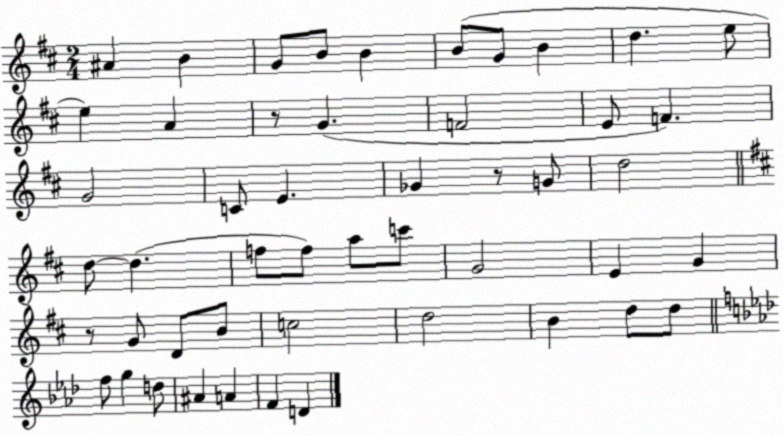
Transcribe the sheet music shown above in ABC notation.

X:1
T:
M:2/4
L:1/8
K:D
^A2 B2 | G B B2 | (B G B2 | d3 e |
e2) A2 | z (G3 | =F4 | E =F3) |
G4 | =C E3 | _G2 z =G | d4 ||
K:Bm
d- (d3 | =f =f) a =c' | G4 | E2 G2 |
z G D B | =c4 | d4 | B2 d d ||
K:Ab
f g2 =d | ^A2 =A2 | F2 =D2 |]